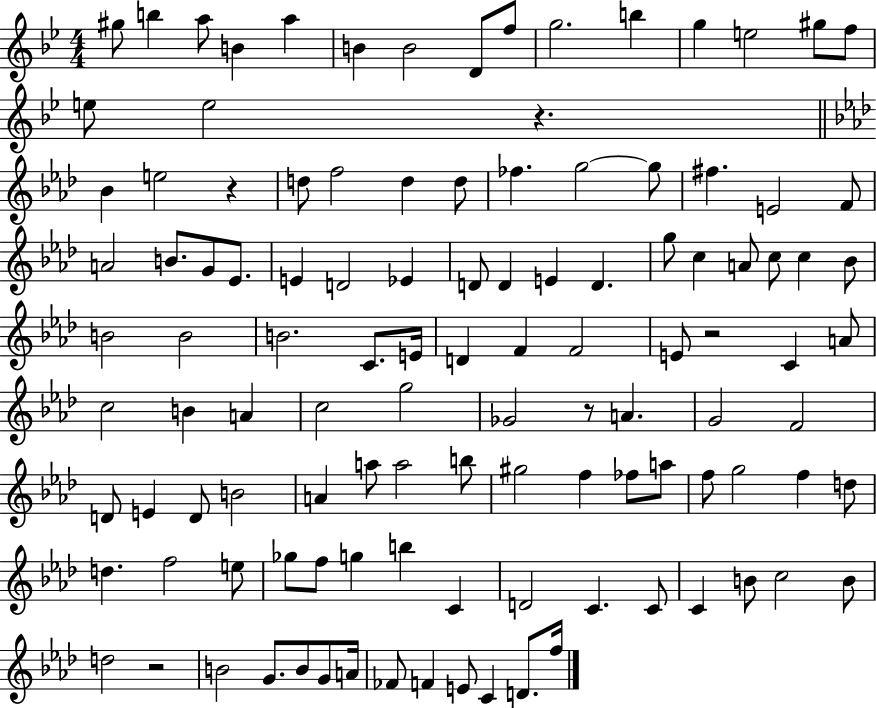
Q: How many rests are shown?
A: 5